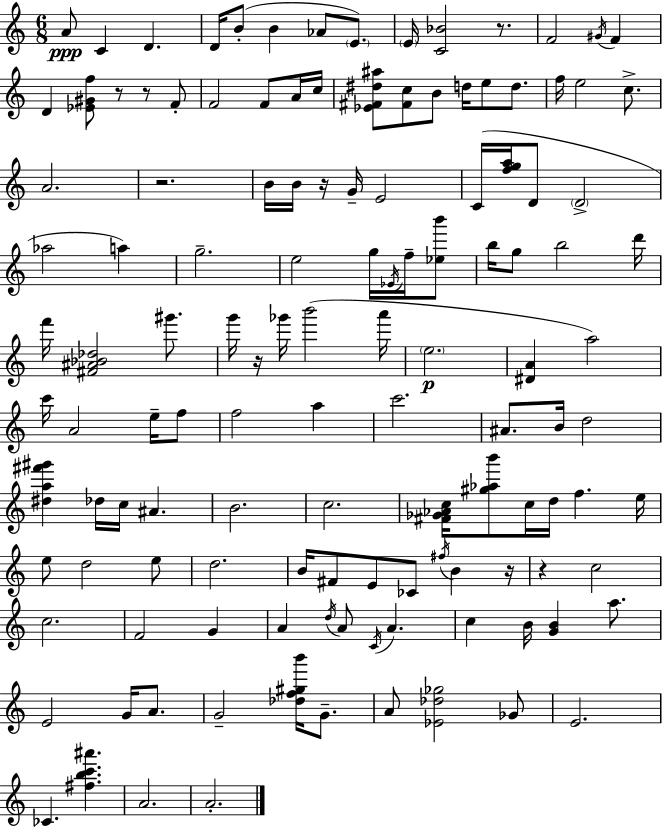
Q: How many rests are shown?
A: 8